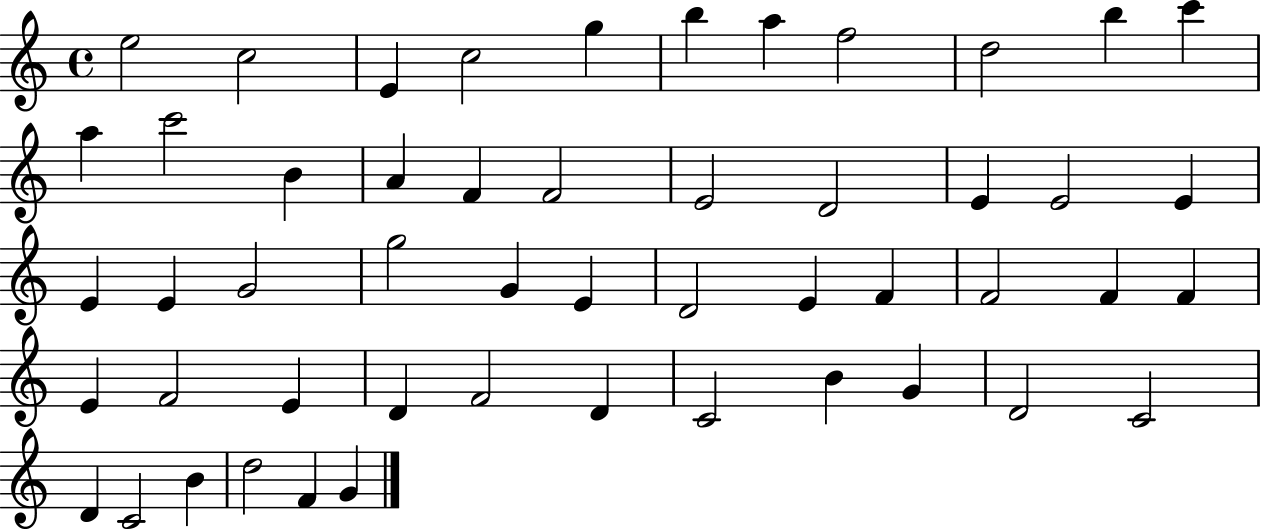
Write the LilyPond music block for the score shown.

{
  \clef treble
  \time 4/4
  \defaultTimeSignature
  \key c \major
  e''2 c''2 | e'4 c''2 g''4 | b''4 a''4 f''2 | d''2 b''4 c'''4 | \break a''4 c'''2 b'4 | a'4 f'4 f'2 | e'2 d'2 | e'4 e'2 e'4 | \break e'4 e'4 g'2 | g''2 g'4 e'4 | d'2 e'4 f'4 | f'2 f'4 f'4 | \break e'4 f'2 e'4 | d'4 f'2 d'4 | c'2 b'4 g'4 | d'2 c'2 | \break d'4 c'2 b'4 | d''2 f'4 g'4 | \bar "|."
}